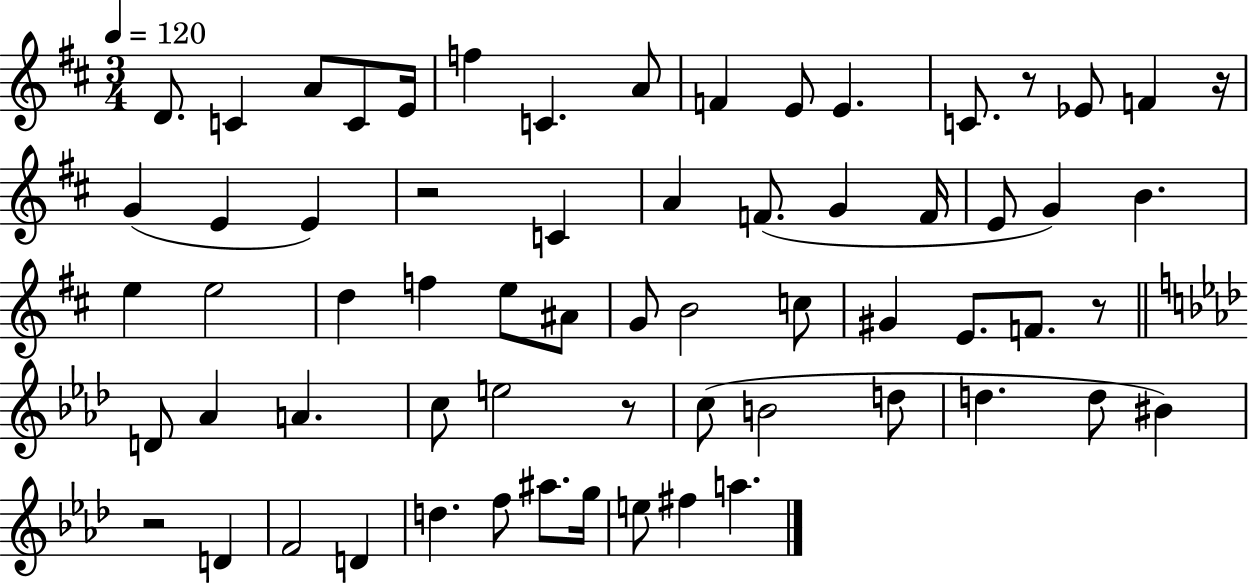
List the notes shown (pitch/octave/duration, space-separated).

D4/e. C4/q A4/e C4/e E4/s F5/q C4/q. A4/e F4/q E4/e E4/q. C4/e. R/e Eb4/e F4/q R/s G4/q E4/q E4/q R/h C4/q A4/q F4/e. G4/q F4/s E4/e G4/q B4/q. E5/q E5/h D5/q F5/q E5/e A#4/e G4/e B4/h C5/e G#4/q E4/e. F4/e. R/e D4/e Ab4/q A4/q. C5/e E5/h R/e C5/e B4/h D5/e D5/q. D5/e B#4/q R/h D4/q F4/h D4/q D5/q. F5/e A#5/e. G5/s E5/e F#5/q A5/q.